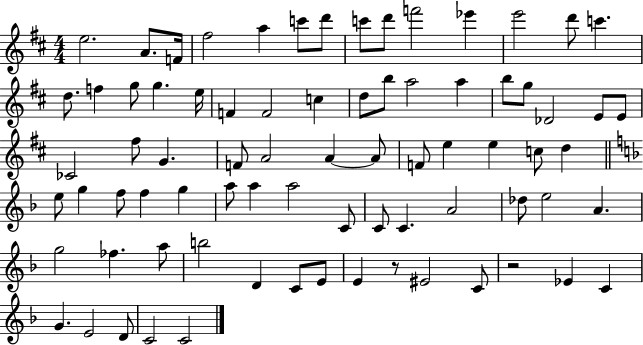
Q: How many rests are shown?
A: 2